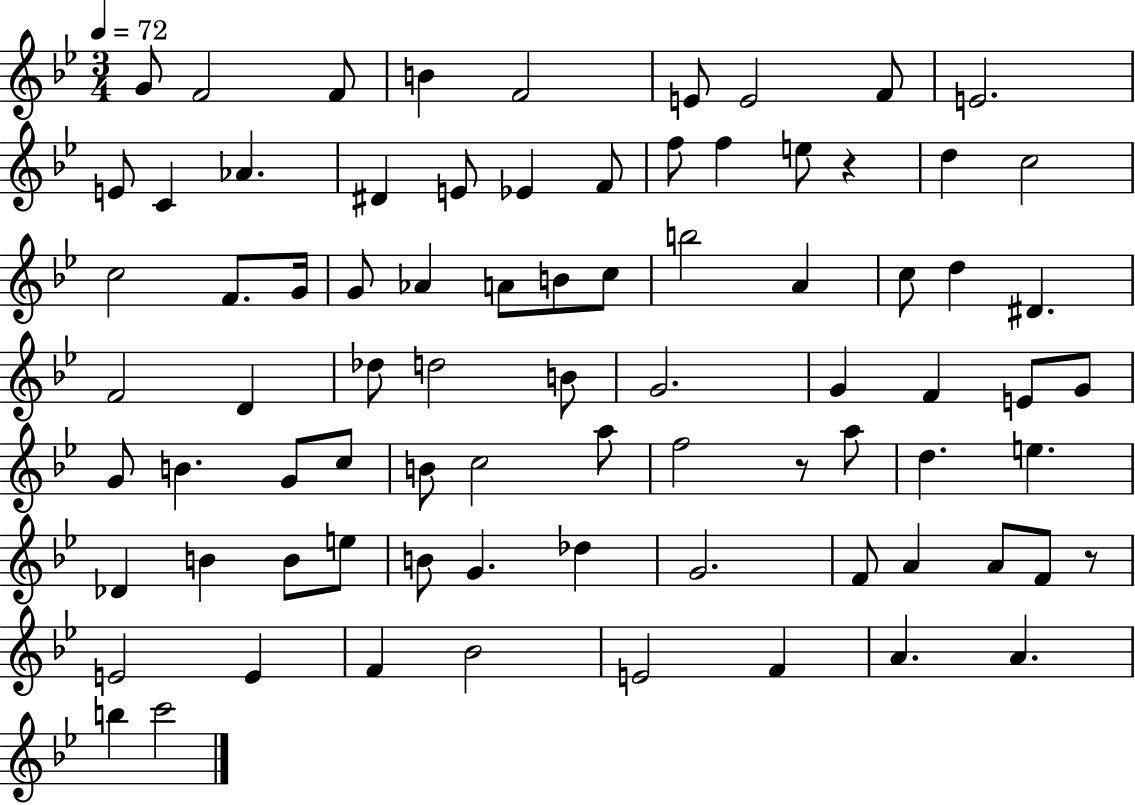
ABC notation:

X:1
T:
M:3/4
L:1/8
Q:1/4=72
K:Bb
G F4 F | =B2 F4 | =E =E4 F | =E6 |
=E C2 _A3 | ^D2 =E _E2 F | f f2 =e z2 | d2 c4 |
c4 F3/2 G/2 | G _A2 =A =B c | =b4 A2 | c d2 ^D3 |
F4 D2 | _d =d4 =B | G6 | G2 F2 =E G |
G =B3 G c | =B c4 a | f4 z a | d3 =e3 |
_D2 =B2 =B =e | =B G3 _d2 | G6 | F A2 A F z |
=E4 =E2 | F2 B4 | =E4 F2 | A3 A3 |
=b2 c'4 |]